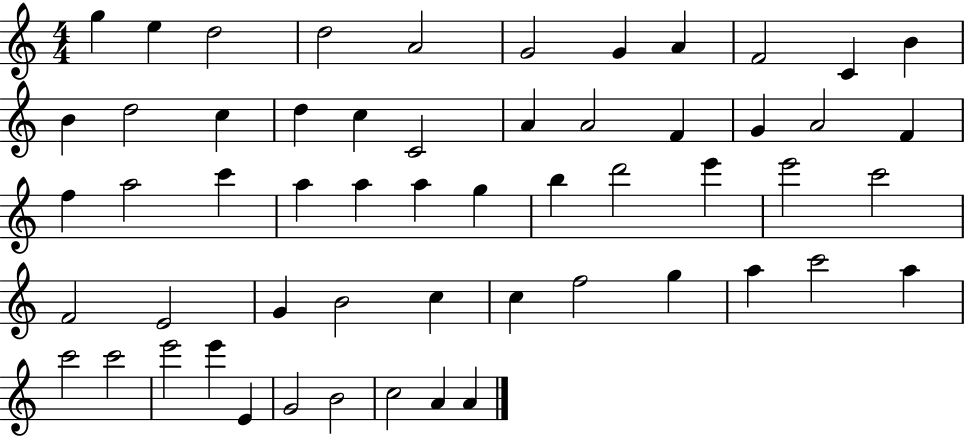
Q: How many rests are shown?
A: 0